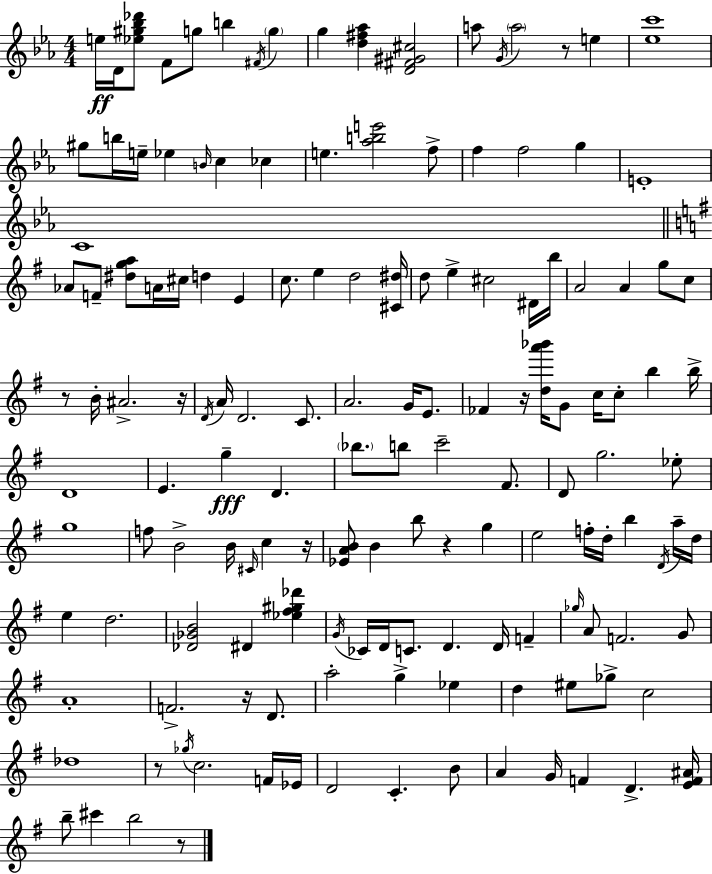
X:1
T:
M:4/4
L:1/8
K:Cm
!ff!=e/2 D/2 [_e^gb_d'] F =g =b2 {/^F/2} =g2 | g2 [d^fa]2 [D^F^G^c]4 | =a {/G/2} =a4 z =e2 | [ec']8 |
^g =b/2 !tenuto!=e/2 _e2 {=B/2} c2 _c2 | =e3 [a=b=e']4 !accent!f | f2 f4 g2 | .=E8 |
C8 ||
K:Em
_A !tenuto!=F [^dg=a] =A/2 ^c/2 =d2 E2 | c3/2 e2 d4 [^C^d]/2 | d !accent!e2 ^c4 ^D/2 b/2 | A4 A2 g c |
z .B/2 !accent!^A6 z/2 | {/D/2} A/2 D6 C3/2 | A6 G/2 E3/2 | _F2 z/2 [da'_b']/2 G c/2 .c =b2 !accent!=b/2 |
D8 | E3 !fff!!tenuto!g2 D3 | _b3/2 =b !tenuto!c'4 F3/2 | D g6 ._e |
g8 | =f !accent!B4 B/2 {^C/2} =c2 z/2 | [_EAB] B2 b z2 g2 | e4 .=f/2 .d/2 b2 {/D/2} !tenuto!a/2 d/2 |
e2 d6 | [_D_GB]4 ^D2 [_ef^g_d']2 | {/G/2} _C/2 D/2 =C3/2 D3 D/2 !tenuto!=F2 | {_g/2} A =F6 =G |
.A8 | !accent!=F6 z/2 D3/2 | .a4 !accent!g2 _e2 | d2 ^e !accent!_g c4 |
_d8 | z {/_g/2} c6 =F/2 _E/2 | D4 .C3 B | A2 G/2 =F2 !accent!D3 [E=F^A]/2 |
!tenuto!b ^c'2 b4 z |]